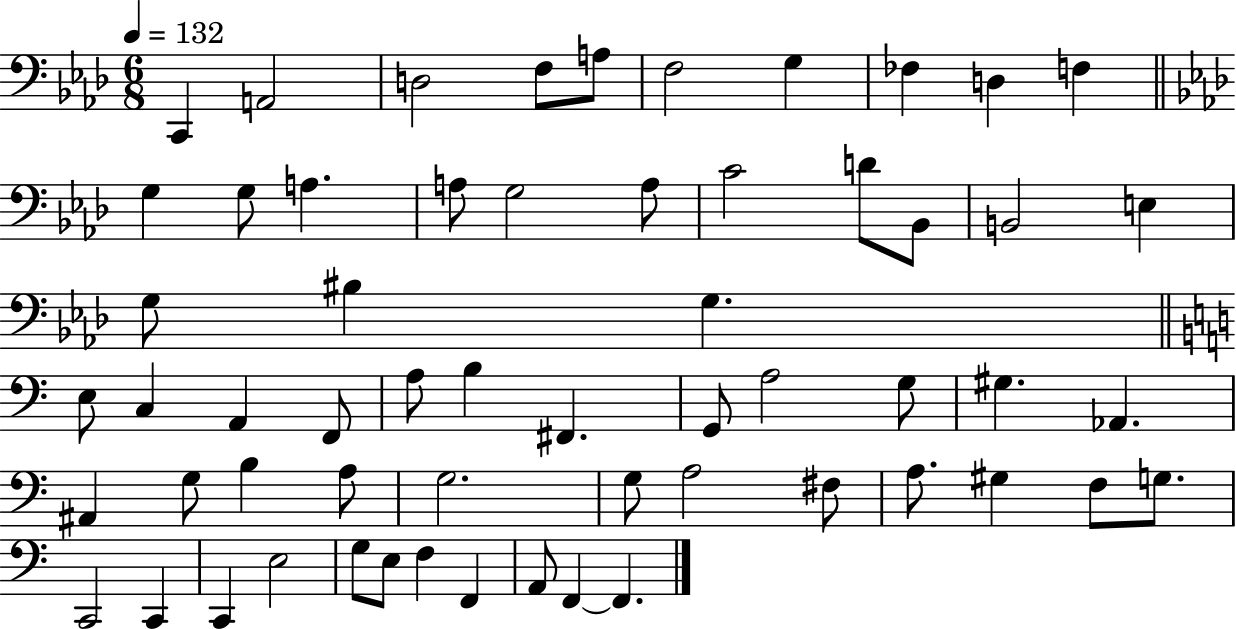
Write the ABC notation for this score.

X:1
T:
M:6/8
L:1/8
Q:1/4=132
K:Ab clef=bass
C,,2 =A,,4 | =D,4 F, =A, | F,4 G,2 | _F,2 =D,2 =F,2 ||
K:Fm clef=bass
G,2 G, =A,3 | =A, G,4 =A, | C4 =D B,, | =B,,4 =E,2 |
G, ^B,2 G,3 ||
K:C clef=bass
E, C,2 A,,2 F,, | A, B,2 ^F,,3 | G,, A,4 G, | ^G,3 _A,,3 |
^A,,2 G, B,2 =A, | G,6 | G, A,4 ^F, | A,3/2 ^G,2 F, =G,3/2 |
C,,4 C,,2 | C,,2 E,4 | G, E, F,2 F,,2 | A,, F,,2- F,,3 |]